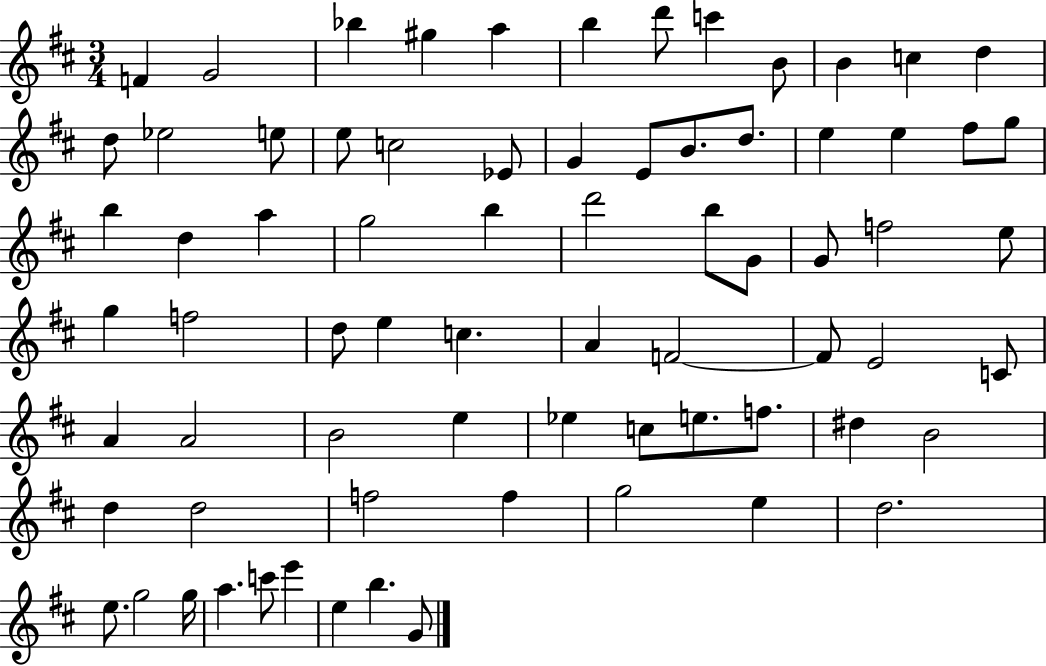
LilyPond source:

{
  \clef treble
  \numericTimeSignature
  \time 3/4
  \key d \major
  f'4 g'2 | bes''4 gis''4 a''4 | b''4 d'''8 c'''4 b'8 | b'4 c''4 d''4 | \break d''8 ees''2 e''8 | e''8 c''2 ees'8 | g'4 e'8 b'8. d''8. | e''4 e''4 fis''8 g''8 | \break b''4 d''4 a''4 | g''2 b''4 | d'''2 b''8 g'8 | g'8 f''2 e''8 | \break g''4 f''2 | d''8 e''4 c''4. | a'4 f'2~ | f'8 e'2 c'8 | \break a'4 a'2 | b'2 e''4 | ees''4 c''8 e''8. f''8. | dis''4 b'2 | \break d''4 d''2 | f''2 f''4 | g''2 e''4 | d''2. | \break e''8. g''2 g''16 | a''4. c'''8 e'''4 | e''4 b''4. g'8 | \bar "|."
}